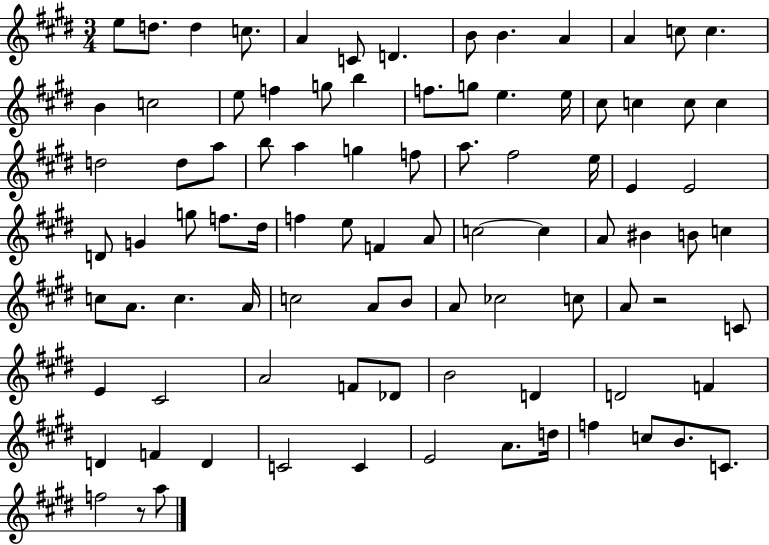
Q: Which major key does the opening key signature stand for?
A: E major